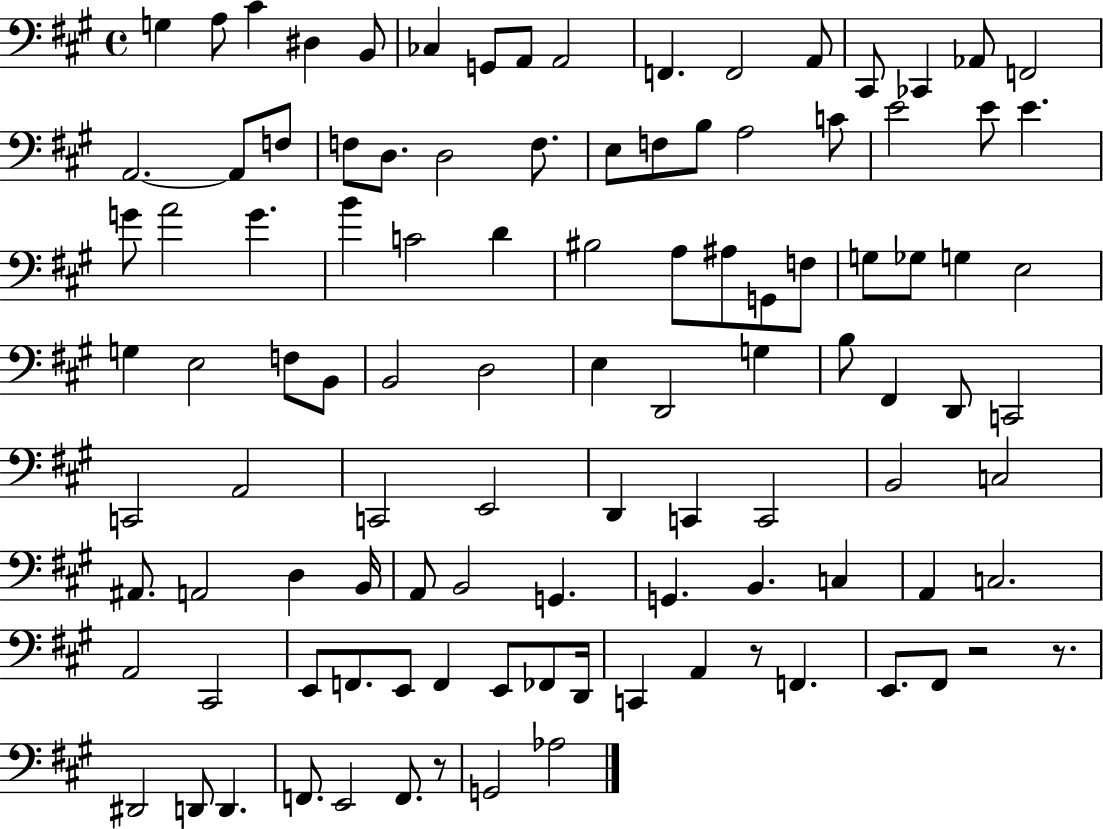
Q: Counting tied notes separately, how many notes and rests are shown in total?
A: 106